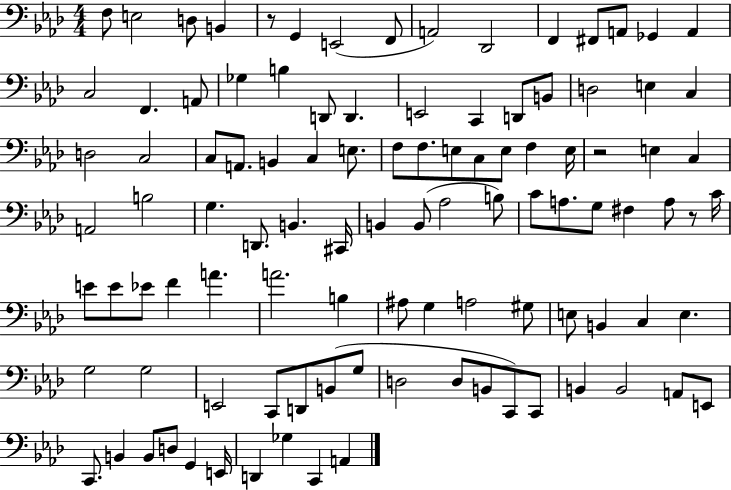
{
  \clef bass
  \numericTimeSignature
  \time 4/4
  \key aes \major
  f8 e2 d8 b,4 | r8 g,4 e,2( f,8 | a,2) des,2 | f,4 fis,8 a,8 ges,4 a,4 | \break c2 f,4. a,8 | ges4 b4 d,8 d,4. | e,2 c,4 d,8 b,8 | d2 e4 c4 | \break d2 c2 | c8 a,8. b,4 c4 e8. | f8 f8. e8 c8 e8 f4 e16 | r2 e4 c4 | \break a,2 b2 | g4. d,8. b,4. cis,16 | b,4 b,8( aes2 b8) | c'8 a8. g8 fis4 a8 r8 c'16 | \break e'8 e'8 ees'8 f'4 a'4. | a'2. b4 | ais8 g4 a2 gis8 | e8 b,4 c4 e4. | \break g2 g2 | e,2 c,8 d,8 b,8( g8 | d2 d8 b,8 c,8) c,8 | b,4 b,2 a,8 e,8 | \break c,8. b,4 b,8 d8 g,4 e,16 | d,4 ges4 c,4 a,4 | \bar "|."
}